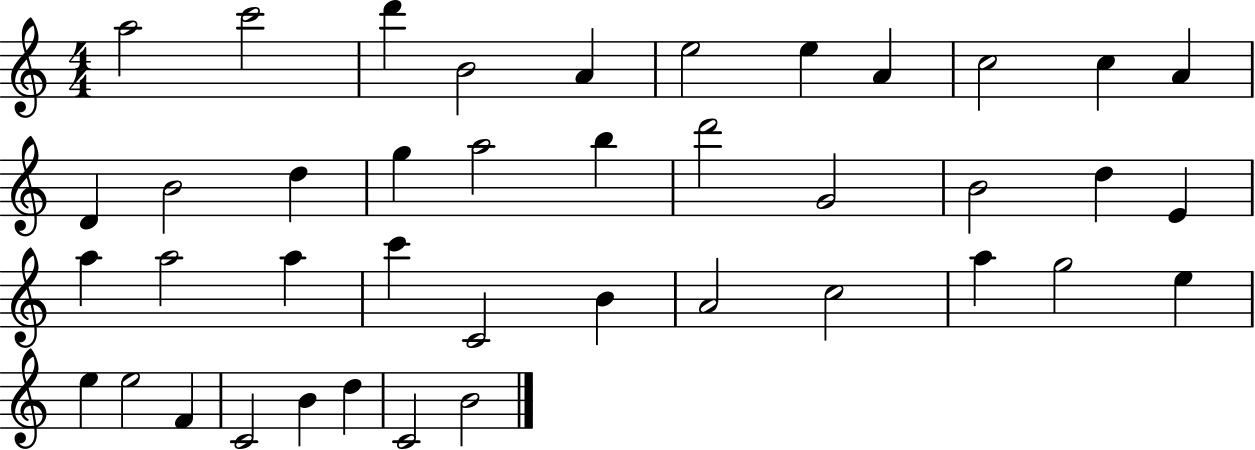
X:1
T:
M:4/4
L:1/8
K:C
a4 c'4 | d'2 B4 A2 | e4 e2 A2 | c4 c2 A2 |
D2 B4 d2 | g2 a4 b2 | d'4 G4 | B4 d2 E2 |
a2 a4 a2 | c'2 C4 B2 | A4 c4 | a2 g4 e2 |
e2 e4 F2 | C4 B2 d2 | C4 B4 |]